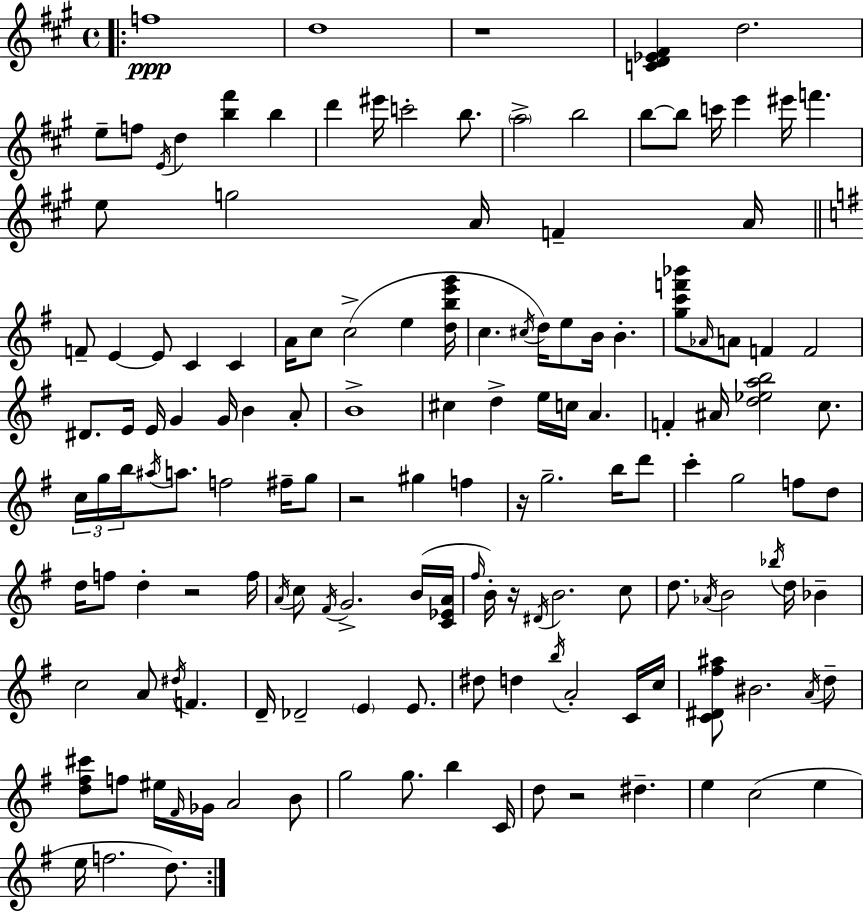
X:1
T:
M:C
L:1/8
K:A
|: !ppp!=f8 | d8 | z8 | [=CD_EF]2 d6 |
!tenuto!e =f {/E/2} d2 [b^f']2 b2 | d'2 ^e'/2 .=c'4 b3/2 | !accent!a4 b4 | b- b =c'/2 e'2 ^e'/2 =f'3 |
e =g4 A/2 !tenuto!=F2 A/2 ||
K:Em
!tenuto!=F E2- E C2 C2 | A/2 c (!accent!c4 e2 [dbe'g']/2 | c3 {/^c/2} d/2) e B/2 .B3 | [gc'=f'_b'] {_A/2} =A =F2 =F4 |
^D3/2 E/2 E/2 G2 G/2 B2 .A | !accent!B8 | ^c2 !accent!d2 e/2 =c/2 A3 | .=F2 ^A/2 [d_e=ab]4 c3/2 |
(3c/2 g/2 b/2 {/^a/2} =a3/2 =f4 !tenuto!^f/2 g | z4 ^g2 =f2 | z/2 !tenuto!g6 b/2 d' | .c'2 g4 =f d |
d/2 =f .d2 z4 =f/2 | {/A/2} c {/F/2} !accent!G6 (B/2 [C_EA]/2 | {f/2} .B/2) z/2 {/^D/2} B6 c | d3/2 {/_A/2} B4 {/_b/2} d/2 !tenuto!_B2 |
c4 A {/^d/2} =F3 | !tenuto!D/2 !tenuto!_D4 E2 E3/2 | ^d =d2 {/b/2} .A4 C/2 c/2 | [C^Df^a] ^B6 {/=A/2} !tenuto!=d |
[df^c'] =f ^e/2 {^F/2} _G/2 A4 B | g4 g3/2 b2 C/2 | d z4 !tenuto!^d3 | e2 (c4 e2 |
e/2 =f6 d3/2) :|